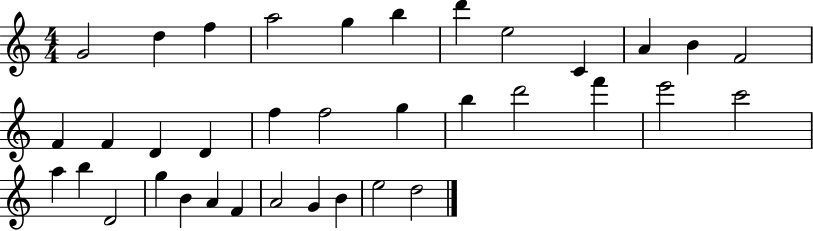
X:1
T:
M:4/4
L:1/8
K:C
G4 d2 f2 | a4 g2 b2 | d'2 e4 C2 | A2 B2 F4 |
F2 F2 D2 D2 | f2 f4 g2 | b2 d'4 f'2 | e'4 c'4 |
a2 b2 D4 | g2 B2 A2 F2 | A4 G2 B2 | e4 d4 |]